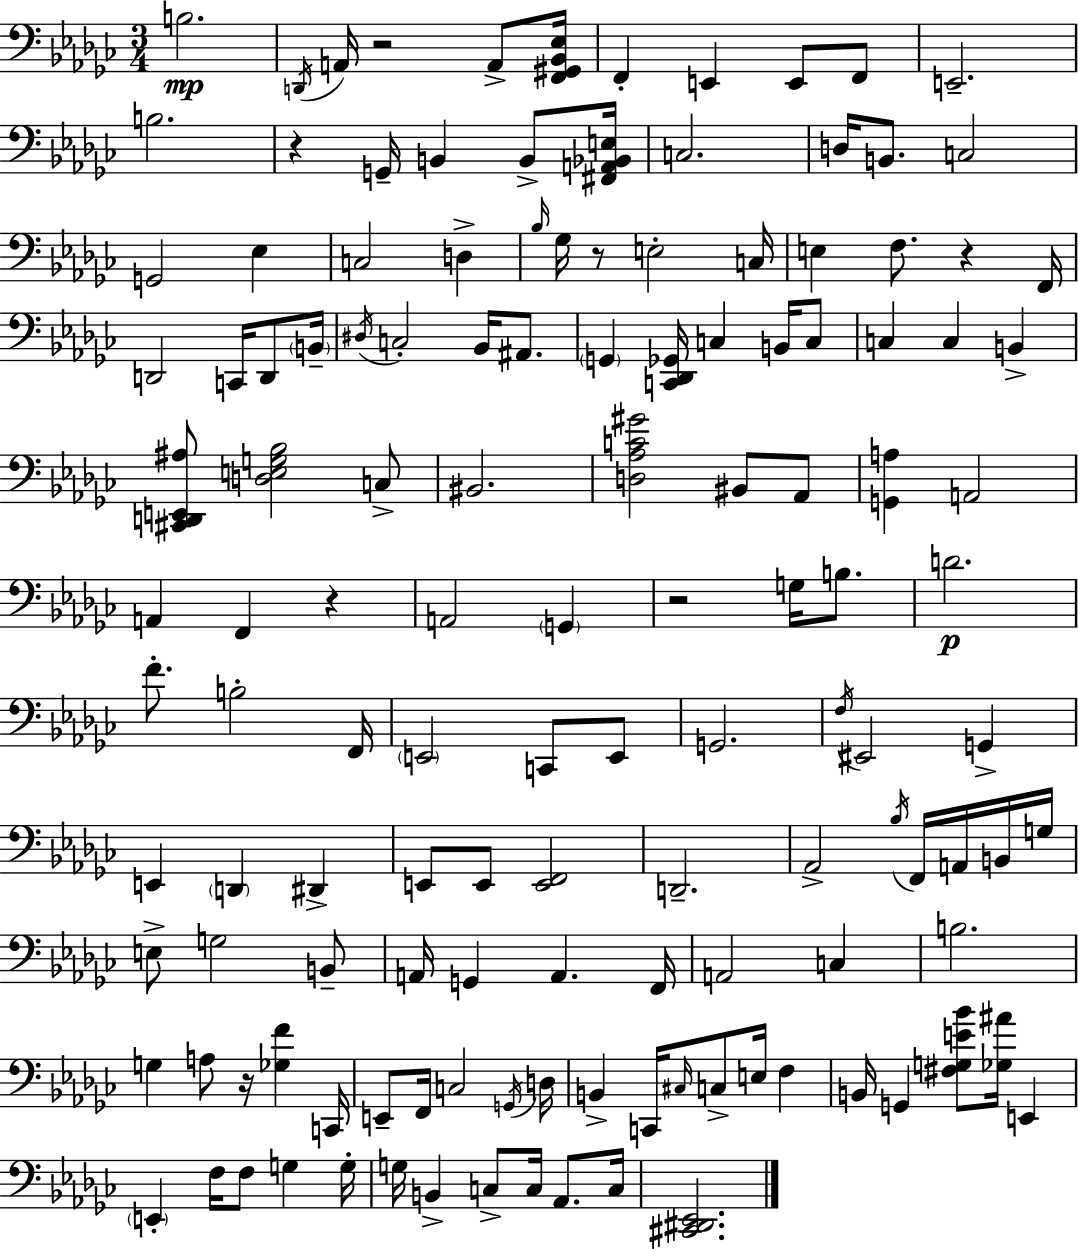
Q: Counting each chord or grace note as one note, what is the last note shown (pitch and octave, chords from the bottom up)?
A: [C#2,D#2,Eb2]